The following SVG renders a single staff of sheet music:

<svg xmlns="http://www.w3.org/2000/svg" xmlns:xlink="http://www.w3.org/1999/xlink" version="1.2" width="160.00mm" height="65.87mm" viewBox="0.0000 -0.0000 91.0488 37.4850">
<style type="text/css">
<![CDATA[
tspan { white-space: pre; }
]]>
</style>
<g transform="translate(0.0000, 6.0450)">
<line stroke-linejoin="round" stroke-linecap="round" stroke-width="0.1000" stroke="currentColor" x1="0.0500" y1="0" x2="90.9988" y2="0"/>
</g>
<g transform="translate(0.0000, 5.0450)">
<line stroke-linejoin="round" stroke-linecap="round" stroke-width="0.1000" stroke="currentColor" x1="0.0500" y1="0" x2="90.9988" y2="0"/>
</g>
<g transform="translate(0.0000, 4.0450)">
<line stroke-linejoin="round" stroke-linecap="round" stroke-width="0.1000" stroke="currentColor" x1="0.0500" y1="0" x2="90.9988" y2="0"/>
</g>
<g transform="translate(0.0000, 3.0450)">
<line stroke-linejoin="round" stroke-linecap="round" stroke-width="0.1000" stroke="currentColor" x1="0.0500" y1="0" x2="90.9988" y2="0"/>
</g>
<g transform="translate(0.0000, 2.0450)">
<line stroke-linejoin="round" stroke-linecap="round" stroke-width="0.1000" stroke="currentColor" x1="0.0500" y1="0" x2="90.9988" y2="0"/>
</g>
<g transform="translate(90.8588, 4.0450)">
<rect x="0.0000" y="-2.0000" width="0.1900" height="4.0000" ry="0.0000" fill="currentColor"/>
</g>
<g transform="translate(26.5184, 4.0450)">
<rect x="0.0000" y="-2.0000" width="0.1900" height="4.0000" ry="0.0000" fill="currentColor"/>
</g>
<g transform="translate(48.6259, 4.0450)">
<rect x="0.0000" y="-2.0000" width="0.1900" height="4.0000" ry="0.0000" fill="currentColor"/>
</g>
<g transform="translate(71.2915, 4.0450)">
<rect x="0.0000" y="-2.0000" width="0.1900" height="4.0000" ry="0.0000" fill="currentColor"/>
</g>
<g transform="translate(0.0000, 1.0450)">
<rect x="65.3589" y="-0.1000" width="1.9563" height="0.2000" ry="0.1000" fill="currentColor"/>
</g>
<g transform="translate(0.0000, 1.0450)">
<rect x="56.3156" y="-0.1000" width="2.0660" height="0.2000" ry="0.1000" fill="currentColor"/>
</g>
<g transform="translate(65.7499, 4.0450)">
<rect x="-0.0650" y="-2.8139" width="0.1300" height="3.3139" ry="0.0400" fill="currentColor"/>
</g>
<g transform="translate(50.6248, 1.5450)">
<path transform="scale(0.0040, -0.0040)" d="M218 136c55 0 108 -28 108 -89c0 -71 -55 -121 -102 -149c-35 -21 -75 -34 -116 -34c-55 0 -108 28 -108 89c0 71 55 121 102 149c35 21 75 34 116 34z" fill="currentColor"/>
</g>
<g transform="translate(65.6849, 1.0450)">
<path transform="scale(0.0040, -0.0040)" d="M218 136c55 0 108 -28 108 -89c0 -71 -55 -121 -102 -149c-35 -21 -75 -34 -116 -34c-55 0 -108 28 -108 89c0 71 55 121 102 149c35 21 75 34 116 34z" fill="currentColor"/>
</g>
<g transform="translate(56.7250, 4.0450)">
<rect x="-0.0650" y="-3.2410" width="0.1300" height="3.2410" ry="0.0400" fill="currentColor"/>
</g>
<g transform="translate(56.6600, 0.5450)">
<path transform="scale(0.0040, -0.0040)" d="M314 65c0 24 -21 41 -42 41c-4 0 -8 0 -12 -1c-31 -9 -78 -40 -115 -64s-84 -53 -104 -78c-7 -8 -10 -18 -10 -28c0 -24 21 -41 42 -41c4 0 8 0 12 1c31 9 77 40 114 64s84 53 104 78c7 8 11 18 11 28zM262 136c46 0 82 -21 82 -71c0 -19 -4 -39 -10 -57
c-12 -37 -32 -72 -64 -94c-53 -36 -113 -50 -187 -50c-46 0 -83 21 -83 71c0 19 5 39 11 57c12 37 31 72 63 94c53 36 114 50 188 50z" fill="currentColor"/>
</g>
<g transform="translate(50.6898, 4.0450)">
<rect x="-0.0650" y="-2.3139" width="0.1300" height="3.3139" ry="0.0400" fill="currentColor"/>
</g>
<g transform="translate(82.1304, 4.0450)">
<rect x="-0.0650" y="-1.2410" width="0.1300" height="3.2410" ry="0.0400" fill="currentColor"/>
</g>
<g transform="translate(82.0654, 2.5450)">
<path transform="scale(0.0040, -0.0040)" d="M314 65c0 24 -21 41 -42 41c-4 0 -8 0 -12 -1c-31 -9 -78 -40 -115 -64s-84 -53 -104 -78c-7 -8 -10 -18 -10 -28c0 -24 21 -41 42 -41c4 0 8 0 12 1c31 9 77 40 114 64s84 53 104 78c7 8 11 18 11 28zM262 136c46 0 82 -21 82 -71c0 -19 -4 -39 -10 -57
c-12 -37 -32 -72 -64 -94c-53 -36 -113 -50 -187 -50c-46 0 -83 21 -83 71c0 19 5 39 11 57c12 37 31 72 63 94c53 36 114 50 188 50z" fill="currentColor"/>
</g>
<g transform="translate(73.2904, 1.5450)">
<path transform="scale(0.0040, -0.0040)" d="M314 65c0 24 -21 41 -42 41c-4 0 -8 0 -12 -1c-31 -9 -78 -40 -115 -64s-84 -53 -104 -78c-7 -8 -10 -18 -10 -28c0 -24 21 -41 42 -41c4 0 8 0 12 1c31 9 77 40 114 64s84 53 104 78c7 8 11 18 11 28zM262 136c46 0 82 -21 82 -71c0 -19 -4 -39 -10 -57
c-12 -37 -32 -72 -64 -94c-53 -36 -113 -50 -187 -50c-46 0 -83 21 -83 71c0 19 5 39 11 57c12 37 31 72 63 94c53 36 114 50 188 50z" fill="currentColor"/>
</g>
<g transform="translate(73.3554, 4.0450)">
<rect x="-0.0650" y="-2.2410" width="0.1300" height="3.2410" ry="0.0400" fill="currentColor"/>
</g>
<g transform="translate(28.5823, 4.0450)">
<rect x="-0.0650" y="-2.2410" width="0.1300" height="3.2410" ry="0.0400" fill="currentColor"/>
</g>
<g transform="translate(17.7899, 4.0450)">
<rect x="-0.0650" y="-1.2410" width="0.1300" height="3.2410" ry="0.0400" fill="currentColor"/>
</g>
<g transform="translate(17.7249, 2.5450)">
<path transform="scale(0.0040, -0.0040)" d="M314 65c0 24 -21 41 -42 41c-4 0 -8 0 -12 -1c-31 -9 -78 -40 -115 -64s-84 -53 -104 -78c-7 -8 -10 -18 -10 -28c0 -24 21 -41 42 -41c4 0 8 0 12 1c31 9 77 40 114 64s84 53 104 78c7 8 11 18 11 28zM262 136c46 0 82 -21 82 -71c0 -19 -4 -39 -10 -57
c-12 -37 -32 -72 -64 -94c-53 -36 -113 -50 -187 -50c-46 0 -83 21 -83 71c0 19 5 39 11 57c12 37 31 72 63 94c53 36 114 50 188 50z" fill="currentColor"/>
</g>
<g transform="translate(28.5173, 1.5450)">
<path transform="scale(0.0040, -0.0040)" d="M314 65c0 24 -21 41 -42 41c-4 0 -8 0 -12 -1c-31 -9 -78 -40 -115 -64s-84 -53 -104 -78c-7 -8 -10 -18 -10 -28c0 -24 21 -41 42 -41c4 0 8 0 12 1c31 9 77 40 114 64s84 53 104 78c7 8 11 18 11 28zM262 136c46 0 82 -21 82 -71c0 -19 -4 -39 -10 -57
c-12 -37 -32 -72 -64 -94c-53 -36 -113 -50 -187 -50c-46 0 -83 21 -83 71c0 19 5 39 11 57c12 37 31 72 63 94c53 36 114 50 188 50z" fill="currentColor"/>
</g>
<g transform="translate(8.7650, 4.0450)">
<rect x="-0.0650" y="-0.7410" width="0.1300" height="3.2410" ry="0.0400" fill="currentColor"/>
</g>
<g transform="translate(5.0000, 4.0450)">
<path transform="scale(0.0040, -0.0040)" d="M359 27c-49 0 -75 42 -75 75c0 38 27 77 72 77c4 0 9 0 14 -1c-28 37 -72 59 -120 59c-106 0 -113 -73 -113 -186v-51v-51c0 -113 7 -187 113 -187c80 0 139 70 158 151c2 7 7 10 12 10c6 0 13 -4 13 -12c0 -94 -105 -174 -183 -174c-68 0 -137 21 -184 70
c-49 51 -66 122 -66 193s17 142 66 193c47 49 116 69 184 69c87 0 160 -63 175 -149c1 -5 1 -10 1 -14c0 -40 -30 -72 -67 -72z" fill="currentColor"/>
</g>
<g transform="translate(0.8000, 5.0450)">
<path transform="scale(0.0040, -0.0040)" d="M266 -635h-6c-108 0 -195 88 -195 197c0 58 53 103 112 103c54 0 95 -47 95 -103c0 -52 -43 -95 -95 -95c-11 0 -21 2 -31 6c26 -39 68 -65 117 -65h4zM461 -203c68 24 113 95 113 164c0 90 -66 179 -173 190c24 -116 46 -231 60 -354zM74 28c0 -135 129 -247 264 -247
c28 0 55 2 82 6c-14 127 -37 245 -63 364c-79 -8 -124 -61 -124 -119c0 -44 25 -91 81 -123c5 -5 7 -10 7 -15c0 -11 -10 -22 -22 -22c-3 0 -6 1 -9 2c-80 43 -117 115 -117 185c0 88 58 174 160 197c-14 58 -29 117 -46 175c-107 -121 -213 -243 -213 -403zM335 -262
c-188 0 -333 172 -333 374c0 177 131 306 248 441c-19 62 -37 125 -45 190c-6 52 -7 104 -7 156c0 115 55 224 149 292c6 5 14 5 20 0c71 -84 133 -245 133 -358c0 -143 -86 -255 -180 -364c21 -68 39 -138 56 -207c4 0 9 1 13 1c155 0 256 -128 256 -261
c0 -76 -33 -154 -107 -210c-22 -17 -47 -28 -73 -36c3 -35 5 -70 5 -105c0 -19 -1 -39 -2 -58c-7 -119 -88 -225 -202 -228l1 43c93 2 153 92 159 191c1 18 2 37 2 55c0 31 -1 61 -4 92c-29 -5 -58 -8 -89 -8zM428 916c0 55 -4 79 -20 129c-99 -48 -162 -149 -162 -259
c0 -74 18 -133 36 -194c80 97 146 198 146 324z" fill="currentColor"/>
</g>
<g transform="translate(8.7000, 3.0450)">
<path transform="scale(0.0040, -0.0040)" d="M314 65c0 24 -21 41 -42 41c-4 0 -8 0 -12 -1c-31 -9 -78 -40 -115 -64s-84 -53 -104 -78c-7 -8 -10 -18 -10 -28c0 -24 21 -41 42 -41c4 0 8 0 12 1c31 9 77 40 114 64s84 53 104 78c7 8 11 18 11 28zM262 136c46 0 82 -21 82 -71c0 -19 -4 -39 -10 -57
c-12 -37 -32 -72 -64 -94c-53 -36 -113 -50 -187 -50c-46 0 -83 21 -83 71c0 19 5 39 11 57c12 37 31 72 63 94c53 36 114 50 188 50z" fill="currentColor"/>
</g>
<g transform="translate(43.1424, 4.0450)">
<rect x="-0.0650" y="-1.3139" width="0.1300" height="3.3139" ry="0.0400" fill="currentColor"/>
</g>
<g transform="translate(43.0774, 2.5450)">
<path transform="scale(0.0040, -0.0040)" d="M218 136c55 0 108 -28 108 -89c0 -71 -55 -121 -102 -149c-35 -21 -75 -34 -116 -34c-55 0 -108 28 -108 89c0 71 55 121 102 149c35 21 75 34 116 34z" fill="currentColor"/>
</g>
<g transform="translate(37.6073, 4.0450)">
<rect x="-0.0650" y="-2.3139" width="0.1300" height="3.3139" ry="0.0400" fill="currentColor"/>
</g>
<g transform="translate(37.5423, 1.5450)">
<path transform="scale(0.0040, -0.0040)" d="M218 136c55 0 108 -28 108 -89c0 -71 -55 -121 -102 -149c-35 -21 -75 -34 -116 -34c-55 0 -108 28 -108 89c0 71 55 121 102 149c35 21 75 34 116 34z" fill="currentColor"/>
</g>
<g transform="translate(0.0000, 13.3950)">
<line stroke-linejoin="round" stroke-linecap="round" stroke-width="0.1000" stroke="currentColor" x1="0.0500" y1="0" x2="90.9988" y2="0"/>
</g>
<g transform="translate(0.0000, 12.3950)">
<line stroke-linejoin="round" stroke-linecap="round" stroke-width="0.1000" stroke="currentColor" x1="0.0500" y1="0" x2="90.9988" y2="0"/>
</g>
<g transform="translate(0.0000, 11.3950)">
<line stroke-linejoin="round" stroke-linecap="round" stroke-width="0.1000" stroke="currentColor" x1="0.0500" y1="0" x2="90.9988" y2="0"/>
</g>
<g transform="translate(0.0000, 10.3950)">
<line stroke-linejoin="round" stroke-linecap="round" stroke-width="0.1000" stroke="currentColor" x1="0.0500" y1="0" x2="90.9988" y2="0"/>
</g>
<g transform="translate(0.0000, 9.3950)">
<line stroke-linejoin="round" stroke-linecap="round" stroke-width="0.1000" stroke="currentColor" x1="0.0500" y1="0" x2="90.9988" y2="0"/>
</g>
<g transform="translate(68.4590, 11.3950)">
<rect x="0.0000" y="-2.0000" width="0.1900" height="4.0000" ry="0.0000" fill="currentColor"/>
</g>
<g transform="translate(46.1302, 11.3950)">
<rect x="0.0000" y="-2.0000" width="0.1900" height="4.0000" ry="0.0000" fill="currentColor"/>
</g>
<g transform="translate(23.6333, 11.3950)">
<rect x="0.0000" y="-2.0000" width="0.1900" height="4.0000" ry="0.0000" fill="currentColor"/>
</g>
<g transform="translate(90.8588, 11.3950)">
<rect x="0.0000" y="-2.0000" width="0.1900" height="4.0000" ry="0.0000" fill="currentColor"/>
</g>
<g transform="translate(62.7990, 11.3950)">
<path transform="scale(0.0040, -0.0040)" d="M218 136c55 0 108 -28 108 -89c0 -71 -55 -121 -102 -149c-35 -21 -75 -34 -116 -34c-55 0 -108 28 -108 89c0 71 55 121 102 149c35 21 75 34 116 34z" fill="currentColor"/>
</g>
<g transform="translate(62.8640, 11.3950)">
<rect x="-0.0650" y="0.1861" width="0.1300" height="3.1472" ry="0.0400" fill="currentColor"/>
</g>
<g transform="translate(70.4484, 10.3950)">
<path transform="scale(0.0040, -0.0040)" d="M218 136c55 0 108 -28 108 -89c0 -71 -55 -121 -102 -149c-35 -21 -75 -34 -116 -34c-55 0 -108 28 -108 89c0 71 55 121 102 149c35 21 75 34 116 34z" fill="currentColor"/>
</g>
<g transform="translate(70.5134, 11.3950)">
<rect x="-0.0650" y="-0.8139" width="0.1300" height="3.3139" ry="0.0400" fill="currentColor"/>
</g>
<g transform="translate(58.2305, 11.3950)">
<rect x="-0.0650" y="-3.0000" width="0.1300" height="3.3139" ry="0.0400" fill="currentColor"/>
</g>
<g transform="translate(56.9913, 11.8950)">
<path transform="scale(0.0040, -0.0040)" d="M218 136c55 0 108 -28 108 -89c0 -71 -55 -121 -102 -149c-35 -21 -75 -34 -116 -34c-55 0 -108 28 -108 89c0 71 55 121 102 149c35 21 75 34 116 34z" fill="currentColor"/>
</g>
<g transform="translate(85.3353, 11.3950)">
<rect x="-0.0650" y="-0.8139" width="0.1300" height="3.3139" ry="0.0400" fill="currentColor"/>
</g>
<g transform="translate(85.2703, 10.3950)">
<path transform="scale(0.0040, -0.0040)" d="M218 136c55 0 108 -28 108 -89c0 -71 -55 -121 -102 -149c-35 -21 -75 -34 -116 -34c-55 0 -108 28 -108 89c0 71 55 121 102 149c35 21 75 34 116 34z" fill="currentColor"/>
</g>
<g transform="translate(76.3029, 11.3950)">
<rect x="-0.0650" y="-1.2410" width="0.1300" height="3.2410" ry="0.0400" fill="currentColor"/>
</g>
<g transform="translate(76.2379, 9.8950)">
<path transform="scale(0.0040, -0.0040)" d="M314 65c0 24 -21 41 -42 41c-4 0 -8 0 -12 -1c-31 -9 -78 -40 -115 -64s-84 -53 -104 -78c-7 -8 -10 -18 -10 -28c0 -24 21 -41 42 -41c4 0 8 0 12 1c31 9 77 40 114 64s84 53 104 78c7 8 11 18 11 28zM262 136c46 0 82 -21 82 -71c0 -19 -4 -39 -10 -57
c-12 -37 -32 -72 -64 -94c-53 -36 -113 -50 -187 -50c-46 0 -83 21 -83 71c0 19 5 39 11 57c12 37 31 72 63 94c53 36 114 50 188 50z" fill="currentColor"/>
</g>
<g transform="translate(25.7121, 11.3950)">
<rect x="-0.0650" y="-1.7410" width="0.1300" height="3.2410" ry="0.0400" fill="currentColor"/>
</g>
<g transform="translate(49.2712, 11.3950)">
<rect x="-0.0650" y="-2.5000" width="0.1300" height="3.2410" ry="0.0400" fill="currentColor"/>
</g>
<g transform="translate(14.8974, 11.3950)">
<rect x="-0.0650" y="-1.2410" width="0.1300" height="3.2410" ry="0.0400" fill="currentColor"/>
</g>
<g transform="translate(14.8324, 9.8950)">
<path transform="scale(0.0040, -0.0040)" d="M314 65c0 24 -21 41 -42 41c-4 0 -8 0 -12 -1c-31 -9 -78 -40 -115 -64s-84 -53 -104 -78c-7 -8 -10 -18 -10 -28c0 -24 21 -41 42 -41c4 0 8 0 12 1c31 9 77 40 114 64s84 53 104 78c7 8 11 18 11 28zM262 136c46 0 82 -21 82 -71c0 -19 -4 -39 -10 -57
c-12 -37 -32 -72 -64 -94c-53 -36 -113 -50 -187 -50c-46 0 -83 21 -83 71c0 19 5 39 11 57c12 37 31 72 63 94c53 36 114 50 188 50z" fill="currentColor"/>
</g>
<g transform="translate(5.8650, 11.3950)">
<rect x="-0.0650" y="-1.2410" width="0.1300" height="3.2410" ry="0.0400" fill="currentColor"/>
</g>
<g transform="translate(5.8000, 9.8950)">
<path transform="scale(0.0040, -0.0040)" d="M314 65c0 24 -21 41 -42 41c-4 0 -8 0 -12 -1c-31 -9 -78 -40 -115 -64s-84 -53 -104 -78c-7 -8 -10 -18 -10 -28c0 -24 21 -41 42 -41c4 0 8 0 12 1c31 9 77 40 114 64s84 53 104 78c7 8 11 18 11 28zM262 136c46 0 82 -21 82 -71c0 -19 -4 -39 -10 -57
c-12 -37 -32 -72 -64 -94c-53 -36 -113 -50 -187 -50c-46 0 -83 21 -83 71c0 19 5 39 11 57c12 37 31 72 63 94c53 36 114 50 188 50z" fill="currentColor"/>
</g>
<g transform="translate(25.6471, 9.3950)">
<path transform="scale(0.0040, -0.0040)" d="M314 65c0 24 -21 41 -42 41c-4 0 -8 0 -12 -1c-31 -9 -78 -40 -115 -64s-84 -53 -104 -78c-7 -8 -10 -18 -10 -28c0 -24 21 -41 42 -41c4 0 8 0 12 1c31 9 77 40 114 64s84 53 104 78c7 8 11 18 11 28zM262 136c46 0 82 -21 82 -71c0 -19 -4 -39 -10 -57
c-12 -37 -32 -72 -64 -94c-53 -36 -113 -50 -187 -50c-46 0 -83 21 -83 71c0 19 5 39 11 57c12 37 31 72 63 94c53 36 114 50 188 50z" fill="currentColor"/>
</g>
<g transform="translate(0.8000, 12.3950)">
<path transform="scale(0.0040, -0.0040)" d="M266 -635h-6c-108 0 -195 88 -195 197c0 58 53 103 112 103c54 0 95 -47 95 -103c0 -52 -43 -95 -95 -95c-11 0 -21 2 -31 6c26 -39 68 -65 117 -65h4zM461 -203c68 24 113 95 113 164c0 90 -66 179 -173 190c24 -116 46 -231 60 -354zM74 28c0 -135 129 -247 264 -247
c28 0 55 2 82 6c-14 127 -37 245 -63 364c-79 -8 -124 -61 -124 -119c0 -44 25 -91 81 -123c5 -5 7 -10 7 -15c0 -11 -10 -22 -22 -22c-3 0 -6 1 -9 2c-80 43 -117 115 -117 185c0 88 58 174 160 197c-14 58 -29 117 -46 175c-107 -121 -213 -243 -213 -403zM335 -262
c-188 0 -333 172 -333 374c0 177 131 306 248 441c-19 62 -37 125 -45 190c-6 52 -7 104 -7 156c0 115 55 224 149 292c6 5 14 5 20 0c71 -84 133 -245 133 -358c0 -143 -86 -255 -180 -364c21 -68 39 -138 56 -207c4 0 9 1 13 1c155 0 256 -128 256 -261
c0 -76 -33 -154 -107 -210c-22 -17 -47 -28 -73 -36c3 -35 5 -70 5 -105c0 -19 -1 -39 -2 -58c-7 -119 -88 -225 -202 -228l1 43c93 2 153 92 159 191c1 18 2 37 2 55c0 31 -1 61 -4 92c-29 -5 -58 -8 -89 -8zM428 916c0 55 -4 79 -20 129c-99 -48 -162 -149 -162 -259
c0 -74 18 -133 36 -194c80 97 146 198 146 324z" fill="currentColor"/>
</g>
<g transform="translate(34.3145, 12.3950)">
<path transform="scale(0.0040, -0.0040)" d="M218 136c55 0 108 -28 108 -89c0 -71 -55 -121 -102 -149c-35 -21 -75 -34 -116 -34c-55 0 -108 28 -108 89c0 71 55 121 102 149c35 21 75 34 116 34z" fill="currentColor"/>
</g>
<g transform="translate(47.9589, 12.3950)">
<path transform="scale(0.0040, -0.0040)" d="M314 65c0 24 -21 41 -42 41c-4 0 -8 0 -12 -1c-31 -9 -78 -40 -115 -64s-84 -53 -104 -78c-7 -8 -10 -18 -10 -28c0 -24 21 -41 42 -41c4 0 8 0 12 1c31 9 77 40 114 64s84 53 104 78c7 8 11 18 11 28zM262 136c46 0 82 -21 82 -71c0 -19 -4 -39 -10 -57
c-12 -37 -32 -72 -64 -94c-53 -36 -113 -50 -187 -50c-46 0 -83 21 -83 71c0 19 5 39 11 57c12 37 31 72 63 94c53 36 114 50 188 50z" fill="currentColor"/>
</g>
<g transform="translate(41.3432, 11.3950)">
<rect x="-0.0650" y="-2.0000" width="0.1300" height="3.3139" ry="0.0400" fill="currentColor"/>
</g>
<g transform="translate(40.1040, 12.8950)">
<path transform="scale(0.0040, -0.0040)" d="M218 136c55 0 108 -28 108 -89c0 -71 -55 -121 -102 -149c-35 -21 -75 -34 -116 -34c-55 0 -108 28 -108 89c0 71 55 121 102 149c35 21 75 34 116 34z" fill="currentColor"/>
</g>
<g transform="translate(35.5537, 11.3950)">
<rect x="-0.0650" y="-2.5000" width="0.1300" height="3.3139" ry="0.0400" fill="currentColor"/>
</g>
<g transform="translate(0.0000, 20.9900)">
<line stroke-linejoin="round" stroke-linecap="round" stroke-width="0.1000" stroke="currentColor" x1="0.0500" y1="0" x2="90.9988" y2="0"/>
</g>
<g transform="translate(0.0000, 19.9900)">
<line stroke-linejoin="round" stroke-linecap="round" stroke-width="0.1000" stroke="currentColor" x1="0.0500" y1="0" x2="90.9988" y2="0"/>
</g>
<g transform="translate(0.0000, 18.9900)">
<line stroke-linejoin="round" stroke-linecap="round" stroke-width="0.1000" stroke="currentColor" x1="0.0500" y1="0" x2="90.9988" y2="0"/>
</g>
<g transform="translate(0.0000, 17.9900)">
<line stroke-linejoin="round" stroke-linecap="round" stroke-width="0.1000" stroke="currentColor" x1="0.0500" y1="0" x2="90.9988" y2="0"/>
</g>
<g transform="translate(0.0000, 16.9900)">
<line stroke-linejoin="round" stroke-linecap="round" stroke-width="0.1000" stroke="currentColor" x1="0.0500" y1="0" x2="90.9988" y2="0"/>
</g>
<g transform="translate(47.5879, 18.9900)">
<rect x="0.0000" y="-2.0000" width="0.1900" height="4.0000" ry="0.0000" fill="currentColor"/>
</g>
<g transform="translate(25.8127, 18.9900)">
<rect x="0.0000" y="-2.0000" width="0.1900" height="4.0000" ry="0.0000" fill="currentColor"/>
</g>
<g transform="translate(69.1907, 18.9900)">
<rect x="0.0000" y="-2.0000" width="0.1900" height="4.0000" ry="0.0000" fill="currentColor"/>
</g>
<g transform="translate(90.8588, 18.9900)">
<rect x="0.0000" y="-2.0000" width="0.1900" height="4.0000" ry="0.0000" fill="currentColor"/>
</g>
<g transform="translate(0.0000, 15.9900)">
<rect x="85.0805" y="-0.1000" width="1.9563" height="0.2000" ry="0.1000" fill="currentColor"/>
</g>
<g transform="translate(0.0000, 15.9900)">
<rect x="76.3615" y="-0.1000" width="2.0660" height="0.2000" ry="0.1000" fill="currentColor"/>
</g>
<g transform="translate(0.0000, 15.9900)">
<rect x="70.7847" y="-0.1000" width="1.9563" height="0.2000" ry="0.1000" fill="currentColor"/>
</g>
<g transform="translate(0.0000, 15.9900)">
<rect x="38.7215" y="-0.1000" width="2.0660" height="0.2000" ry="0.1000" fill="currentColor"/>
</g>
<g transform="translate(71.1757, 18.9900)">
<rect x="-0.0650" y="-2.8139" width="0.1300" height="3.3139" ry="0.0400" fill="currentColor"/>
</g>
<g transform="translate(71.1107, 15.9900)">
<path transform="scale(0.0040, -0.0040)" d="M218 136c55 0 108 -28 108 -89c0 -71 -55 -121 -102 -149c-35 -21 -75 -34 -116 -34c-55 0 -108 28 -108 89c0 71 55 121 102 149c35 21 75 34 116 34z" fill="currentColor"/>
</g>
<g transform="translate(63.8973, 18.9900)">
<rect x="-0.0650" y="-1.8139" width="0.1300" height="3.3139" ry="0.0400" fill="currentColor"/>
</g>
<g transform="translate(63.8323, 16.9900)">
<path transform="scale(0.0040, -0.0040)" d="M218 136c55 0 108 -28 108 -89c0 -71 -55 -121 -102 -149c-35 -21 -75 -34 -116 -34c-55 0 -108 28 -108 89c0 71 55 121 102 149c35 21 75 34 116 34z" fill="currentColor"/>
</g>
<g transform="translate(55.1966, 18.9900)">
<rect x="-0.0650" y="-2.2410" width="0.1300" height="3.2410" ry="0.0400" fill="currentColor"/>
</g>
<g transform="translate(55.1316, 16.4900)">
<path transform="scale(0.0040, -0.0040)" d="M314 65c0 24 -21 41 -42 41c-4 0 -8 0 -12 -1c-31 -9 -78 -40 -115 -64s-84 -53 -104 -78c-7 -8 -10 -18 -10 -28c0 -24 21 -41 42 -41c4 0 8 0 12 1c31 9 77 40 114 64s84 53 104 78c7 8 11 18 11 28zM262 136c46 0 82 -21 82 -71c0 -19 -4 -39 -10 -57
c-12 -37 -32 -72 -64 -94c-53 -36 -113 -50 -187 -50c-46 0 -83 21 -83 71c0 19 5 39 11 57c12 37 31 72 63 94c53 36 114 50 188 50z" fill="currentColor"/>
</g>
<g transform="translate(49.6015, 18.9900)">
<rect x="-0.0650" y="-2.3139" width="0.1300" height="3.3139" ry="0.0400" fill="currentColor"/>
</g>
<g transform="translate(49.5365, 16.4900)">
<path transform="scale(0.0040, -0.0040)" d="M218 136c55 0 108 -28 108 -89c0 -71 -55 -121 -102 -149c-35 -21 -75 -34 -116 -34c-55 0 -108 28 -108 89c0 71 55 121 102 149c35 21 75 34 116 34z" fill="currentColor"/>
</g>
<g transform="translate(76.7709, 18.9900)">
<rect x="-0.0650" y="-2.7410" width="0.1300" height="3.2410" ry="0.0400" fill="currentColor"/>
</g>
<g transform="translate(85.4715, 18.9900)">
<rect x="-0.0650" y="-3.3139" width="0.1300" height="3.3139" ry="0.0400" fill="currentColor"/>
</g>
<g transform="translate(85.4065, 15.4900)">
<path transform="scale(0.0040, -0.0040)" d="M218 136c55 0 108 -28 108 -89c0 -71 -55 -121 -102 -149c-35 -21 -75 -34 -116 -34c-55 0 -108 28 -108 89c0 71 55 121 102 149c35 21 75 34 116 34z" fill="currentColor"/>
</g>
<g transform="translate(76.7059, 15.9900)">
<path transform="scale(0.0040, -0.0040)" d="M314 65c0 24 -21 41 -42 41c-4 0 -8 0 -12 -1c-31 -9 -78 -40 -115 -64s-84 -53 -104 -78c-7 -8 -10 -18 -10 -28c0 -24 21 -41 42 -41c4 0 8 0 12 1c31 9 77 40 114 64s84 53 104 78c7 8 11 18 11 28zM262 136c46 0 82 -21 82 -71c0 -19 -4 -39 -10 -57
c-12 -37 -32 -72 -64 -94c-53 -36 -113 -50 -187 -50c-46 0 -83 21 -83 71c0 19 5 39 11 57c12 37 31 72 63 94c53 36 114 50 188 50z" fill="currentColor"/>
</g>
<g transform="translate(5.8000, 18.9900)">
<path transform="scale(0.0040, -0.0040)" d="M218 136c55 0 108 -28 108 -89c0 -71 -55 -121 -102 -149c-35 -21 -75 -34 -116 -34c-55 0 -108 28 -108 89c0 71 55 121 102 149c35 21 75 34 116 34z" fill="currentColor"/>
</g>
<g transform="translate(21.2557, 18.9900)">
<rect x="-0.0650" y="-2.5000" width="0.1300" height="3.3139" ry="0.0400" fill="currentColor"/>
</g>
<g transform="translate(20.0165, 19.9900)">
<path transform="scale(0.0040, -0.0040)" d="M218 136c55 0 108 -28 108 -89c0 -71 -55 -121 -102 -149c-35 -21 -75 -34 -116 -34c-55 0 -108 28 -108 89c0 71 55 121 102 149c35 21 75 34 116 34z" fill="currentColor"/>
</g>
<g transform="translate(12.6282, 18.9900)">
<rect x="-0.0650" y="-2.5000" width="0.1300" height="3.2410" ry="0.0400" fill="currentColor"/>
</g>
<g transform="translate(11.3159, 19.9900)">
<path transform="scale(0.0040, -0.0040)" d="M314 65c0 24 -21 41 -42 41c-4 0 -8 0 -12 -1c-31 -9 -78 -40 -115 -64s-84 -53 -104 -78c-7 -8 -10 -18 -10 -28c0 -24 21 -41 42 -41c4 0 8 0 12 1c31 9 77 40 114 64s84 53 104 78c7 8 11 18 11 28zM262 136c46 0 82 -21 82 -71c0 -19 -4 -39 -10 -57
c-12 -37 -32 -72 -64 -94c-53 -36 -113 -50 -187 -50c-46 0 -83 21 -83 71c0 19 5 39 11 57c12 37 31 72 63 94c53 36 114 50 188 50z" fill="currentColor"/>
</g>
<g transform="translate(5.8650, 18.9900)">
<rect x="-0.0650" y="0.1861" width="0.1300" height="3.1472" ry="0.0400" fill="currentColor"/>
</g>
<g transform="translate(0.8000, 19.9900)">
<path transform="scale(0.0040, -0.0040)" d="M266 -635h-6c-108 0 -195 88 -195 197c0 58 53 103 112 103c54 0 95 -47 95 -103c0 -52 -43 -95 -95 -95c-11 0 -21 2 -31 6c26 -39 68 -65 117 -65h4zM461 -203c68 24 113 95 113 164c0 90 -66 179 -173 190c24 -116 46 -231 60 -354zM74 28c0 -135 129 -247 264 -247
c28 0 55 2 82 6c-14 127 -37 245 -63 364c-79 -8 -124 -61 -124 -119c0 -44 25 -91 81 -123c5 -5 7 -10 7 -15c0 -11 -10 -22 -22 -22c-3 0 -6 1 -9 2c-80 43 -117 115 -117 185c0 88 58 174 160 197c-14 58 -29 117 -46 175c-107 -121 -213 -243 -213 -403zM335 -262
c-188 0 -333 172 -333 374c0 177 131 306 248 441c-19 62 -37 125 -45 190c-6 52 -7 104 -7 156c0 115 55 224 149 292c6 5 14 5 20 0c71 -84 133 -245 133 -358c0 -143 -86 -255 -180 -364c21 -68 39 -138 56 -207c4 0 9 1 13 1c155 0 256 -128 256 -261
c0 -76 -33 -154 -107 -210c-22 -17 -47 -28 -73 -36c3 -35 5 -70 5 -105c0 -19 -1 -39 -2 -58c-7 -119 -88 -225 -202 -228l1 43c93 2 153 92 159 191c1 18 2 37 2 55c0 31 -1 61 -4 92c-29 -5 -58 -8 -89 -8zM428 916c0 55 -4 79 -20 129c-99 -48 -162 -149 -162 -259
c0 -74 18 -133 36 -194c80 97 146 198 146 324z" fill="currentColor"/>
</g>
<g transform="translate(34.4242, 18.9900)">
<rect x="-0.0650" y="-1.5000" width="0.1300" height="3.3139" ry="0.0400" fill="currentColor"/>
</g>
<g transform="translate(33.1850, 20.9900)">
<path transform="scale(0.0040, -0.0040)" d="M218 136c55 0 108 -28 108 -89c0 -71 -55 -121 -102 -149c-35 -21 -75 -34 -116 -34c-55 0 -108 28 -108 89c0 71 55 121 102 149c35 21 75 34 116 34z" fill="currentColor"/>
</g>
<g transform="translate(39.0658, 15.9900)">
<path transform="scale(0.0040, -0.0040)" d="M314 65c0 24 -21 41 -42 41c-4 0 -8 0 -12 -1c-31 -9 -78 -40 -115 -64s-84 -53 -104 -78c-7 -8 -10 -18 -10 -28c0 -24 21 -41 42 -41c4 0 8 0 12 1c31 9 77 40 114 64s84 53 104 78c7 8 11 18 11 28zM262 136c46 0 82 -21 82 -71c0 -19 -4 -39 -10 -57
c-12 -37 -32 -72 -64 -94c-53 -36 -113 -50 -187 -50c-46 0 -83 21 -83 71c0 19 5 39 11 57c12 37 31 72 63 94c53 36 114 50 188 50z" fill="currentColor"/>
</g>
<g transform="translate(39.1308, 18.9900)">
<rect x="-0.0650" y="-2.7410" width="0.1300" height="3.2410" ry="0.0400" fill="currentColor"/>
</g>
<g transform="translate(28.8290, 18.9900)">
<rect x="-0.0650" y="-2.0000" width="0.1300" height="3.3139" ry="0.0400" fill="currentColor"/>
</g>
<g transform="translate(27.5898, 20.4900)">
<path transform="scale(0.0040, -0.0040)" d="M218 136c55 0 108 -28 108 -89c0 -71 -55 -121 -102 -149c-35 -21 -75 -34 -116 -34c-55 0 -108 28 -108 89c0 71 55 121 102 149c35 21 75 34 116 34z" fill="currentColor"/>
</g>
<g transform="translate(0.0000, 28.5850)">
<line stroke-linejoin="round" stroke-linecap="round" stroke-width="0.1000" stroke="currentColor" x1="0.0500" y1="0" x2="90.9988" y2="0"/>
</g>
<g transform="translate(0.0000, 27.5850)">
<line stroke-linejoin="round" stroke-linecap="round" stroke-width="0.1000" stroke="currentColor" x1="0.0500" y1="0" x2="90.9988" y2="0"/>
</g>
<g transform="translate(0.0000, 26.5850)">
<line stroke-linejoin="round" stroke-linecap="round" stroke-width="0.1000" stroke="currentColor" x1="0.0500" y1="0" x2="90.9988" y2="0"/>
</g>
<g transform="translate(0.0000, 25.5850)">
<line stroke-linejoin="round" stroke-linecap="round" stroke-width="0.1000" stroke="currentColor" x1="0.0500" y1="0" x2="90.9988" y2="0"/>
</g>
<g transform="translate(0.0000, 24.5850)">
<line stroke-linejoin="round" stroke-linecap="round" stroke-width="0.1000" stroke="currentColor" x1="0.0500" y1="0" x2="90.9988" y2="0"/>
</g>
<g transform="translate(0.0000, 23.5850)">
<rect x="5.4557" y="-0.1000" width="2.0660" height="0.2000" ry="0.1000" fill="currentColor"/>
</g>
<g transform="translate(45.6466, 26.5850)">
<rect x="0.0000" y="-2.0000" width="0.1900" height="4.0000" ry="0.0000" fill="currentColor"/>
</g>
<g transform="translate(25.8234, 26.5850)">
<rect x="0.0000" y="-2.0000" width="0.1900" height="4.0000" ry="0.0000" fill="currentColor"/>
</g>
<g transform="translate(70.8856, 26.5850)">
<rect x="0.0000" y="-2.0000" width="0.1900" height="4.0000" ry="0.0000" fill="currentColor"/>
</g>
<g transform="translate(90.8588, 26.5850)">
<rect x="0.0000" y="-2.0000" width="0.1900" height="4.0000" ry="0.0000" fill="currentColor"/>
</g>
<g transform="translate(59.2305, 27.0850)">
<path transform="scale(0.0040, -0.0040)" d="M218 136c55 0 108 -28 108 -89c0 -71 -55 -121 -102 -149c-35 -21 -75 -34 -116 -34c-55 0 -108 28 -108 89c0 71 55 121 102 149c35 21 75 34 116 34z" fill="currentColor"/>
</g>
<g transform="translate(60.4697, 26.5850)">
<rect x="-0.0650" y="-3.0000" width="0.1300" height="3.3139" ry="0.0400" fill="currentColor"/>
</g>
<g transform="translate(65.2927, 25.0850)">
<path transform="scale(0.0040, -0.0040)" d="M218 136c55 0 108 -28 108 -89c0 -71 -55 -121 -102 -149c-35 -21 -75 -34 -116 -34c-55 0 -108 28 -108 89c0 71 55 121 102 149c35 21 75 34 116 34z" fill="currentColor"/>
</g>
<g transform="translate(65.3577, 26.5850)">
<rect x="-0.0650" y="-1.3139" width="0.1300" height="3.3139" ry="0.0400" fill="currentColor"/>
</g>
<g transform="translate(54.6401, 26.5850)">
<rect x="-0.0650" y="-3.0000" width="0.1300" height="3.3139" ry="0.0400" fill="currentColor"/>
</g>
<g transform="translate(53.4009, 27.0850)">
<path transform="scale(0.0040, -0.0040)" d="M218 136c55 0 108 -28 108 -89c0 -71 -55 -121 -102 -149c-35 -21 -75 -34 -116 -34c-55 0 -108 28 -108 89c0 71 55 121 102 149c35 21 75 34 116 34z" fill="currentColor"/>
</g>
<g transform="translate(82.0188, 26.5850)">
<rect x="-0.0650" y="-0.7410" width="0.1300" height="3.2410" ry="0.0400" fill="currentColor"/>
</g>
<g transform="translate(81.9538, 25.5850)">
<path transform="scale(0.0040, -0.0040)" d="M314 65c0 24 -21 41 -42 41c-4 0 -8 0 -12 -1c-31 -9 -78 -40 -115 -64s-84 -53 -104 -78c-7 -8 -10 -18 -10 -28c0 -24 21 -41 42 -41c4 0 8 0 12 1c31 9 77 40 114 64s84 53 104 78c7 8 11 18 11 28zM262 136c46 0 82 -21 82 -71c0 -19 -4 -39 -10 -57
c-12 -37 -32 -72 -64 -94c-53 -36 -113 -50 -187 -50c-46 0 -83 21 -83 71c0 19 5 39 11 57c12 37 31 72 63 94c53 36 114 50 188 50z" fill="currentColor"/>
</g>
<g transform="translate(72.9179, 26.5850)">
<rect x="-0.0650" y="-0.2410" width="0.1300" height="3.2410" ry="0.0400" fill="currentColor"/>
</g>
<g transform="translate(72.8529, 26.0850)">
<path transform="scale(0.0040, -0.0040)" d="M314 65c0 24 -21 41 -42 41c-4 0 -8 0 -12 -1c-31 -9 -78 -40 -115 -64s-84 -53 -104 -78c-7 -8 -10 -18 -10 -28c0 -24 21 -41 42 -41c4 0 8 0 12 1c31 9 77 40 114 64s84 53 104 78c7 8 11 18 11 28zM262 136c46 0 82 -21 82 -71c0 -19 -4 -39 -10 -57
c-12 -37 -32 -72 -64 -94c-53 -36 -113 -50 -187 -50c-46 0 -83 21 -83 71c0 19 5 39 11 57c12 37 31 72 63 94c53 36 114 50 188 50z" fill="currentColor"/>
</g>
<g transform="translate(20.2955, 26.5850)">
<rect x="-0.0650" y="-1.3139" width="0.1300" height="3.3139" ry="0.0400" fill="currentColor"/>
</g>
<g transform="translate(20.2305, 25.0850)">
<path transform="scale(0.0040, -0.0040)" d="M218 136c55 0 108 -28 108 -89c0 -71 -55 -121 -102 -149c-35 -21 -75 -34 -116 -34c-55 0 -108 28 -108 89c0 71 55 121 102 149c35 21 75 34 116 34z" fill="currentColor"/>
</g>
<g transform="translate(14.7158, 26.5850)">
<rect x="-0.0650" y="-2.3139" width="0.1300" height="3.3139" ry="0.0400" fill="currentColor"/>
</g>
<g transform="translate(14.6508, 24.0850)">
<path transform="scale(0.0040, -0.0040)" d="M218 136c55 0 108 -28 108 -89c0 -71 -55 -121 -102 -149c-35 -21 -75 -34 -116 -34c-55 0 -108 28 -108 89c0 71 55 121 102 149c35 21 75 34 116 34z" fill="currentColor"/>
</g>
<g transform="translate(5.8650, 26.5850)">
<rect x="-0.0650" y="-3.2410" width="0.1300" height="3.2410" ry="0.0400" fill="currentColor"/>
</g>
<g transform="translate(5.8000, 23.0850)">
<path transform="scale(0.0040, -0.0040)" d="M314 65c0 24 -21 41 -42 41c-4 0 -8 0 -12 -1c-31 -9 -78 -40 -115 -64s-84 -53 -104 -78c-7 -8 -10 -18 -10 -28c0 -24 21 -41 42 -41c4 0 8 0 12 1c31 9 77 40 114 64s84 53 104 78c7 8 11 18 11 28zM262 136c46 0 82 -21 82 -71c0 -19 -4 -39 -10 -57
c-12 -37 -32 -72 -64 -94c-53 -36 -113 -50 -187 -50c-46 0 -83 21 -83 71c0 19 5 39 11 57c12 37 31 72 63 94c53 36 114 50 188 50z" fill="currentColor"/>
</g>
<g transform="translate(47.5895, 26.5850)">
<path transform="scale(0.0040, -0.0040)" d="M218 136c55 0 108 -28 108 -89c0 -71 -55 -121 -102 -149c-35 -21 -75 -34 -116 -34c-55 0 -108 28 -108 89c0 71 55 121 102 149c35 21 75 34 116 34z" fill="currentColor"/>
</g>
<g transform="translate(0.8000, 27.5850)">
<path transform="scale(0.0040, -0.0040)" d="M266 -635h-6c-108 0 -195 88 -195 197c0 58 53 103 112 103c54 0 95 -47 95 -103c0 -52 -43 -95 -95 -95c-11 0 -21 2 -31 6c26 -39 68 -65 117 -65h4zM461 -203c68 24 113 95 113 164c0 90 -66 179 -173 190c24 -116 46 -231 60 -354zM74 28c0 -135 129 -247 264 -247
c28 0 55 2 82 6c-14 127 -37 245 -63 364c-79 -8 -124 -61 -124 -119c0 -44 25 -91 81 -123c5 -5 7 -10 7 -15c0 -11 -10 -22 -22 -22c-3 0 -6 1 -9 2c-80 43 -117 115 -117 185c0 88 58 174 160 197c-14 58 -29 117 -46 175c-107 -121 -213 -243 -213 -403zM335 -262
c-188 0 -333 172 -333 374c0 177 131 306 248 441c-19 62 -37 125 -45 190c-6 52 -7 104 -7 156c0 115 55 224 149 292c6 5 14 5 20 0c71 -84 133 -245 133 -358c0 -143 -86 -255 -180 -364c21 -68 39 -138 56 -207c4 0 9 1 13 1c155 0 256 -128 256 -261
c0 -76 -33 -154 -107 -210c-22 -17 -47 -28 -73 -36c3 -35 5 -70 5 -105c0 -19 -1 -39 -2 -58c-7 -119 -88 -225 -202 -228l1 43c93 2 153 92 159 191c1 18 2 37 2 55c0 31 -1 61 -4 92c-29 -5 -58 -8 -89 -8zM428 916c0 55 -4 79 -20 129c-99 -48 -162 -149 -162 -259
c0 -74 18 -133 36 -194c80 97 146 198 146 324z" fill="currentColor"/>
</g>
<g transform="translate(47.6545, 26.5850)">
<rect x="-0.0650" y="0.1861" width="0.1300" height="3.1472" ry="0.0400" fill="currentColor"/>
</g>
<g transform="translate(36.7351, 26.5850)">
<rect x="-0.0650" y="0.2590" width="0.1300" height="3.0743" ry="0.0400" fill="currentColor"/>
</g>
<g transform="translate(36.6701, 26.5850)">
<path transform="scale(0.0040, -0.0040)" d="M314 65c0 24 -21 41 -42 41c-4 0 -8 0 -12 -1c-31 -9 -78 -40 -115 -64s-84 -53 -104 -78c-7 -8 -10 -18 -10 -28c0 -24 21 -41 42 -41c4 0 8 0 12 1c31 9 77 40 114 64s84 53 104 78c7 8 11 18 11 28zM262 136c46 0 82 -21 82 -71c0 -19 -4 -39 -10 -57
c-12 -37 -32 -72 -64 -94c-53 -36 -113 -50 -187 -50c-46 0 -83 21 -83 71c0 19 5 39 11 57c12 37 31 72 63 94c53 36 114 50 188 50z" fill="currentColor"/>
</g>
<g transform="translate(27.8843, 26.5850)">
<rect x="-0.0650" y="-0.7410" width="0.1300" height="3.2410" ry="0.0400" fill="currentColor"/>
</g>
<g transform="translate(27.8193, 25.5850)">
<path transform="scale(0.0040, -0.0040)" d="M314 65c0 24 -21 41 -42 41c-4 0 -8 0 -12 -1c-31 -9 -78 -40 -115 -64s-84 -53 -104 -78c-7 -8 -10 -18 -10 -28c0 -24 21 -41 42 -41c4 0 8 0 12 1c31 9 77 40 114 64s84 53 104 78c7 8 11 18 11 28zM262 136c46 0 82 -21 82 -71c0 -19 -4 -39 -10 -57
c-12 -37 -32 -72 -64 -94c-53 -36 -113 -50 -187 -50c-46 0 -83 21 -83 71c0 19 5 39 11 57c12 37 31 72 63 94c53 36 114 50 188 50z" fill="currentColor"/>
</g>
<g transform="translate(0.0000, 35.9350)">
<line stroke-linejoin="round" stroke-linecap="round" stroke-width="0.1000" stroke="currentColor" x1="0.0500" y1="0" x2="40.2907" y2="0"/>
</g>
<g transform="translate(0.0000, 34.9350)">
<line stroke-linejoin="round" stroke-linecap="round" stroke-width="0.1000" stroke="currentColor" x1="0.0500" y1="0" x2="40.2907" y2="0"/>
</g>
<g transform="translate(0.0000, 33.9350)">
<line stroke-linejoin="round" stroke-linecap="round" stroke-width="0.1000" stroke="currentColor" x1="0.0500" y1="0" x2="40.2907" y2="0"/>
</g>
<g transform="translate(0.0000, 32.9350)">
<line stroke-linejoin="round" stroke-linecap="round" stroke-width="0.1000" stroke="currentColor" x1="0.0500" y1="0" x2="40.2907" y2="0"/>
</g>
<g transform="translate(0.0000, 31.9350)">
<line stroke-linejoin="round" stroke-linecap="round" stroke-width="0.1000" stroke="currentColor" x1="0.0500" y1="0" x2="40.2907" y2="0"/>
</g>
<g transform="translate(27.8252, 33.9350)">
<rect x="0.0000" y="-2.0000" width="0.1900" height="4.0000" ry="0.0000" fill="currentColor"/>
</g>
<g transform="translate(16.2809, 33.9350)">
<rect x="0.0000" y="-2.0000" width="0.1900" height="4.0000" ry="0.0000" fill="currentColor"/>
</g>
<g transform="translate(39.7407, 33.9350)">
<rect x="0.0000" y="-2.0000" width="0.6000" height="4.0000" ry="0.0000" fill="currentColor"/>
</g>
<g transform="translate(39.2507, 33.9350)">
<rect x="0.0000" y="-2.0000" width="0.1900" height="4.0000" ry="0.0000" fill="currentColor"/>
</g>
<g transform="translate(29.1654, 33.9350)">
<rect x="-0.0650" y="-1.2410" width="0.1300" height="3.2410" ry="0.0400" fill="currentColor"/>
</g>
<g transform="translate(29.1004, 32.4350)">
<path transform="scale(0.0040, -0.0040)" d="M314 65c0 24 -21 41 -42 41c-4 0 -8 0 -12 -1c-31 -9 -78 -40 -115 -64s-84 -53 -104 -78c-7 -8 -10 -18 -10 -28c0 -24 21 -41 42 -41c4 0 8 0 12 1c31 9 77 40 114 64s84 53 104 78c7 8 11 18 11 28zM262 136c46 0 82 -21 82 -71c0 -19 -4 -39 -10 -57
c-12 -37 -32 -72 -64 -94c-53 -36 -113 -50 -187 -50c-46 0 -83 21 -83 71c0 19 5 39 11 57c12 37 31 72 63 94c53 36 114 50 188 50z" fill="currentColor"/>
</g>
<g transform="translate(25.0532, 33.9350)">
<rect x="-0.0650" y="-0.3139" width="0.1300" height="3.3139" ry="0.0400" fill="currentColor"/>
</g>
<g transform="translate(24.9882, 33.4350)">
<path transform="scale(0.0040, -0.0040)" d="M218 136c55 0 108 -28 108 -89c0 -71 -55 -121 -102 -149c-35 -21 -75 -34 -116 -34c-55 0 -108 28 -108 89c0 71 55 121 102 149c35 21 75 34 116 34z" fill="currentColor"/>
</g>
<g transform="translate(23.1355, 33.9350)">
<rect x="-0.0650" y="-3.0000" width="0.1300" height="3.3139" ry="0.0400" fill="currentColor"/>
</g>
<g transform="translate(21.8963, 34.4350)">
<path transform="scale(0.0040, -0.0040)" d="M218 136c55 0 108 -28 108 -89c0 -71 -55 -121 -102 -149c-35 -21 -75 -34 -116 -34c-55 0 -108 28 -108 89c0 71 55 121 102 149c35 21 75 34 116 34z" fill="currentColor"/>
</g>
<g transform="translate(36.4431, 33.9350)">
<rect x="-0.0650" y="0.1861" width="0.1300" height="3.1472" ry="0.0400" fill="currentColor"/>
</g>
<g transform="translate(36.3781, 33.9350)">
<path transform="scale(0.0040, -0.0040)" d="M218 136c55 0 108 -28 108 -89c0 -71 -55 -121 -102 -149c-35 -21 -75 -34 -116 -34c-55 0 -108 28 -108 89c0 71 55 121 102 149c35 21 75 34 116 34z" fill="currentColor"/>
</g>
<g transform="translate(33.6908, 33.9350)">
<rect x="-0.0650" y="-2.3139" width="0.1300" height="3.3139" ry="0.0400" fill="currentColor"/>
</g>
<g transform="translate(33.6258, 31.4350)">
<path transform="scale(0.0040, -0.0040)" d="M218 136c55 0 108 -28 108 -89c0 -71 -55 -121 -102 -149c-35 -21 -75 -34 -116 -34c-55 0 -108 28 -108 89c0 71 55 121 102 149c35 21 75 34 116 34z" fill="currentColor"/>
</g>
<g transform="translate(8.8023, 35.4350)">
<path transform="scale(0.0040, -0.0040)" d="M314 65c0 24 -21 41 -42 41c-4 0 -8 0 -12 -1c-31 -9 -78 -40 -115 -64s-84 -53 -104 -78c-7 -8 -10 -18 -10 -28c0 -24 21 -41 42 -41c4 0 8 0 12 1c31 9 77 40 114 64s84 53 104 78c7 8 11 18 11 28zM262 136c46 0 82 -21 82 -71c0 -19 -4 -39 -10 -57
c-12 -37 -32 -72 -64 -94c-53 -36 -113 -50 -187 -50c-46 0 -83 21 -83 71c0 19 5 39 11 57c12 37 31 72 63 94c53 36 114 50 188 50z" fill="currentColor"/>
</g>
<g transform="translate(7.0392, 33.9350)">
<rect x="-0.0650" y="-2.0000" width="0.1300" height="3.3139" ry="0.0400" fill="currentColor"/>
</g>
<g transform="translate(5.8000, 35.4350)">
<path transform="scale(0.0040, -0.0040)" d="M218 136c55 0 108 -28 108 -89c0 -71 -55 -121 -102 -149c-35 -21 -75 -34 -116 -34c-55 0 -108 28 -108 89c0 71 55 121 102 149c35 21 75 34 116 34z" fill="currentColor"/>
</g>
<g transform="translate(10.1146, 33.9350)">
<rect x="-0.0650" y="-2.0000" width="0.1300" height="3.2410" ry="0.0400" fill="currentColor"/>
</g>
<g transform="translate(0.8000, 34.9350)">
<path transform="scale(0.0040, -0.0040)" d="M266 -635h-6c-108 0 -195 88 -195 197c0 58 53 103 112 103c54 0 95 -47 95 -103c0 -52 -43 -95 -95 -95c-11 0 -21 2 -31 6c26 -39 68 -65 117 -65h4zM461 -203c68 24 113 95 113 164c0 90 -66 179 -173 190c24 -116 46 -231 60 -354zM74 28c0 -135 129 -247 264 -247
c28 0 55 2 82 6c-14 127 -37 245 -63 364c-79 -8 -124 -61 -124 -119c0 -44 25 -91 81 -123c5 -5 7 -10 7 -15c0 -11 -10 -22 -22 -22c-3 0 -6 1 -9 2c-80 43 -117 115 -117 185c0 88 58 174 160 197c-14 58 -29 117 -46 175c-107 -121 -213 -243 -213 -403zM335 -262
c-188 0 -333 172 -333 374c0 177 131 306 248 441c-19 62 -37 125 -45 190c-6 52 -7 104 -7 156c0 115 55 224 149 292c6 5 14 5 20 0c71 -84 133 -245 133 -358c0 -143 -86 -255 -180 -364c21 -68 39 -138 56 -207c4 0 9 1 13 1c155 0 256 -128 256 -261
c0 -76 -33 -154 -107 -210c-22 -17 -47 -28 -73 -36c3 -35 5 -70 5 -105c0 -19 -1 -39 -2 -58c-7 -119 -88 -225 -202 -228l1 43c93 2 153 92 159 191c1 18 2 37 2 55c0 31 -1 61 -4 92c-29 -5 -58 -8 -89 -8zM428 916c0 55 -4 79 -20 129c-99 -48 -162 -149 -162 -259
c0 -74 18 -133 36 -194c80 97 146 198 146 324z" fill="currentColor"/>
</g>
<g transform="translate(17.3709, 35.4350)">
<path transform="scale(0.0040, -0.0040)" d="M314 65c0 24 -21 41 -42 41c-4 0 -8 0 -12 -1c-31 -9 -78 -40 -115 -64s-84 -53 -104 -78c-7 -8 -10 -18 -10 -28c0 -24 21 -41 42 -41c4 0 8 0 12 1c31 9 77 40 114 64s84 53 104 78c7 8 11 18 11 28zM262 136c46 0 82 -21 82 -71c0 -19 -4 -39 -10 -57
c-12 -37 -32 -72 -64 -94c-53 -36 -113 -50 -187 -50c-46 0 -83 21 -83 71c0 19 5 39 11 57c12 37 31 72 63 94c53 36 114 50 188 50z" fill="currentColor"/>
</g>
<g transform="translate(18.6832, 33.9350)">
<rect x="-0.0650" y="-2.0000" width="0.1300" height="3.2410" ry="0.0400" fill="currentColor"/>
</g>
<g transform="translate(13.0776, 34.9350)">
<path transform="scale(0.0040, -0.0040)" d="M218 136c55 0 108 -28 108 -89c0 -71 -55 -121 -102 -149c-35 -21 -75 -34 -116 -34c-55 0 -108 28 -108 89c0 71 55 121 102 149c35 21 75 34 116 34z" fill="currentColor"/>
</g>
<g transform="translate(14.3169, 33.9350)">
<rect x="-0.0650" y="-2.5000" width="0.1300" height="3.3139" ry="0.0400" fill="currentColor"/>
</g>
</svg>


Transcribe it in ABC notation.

X:1
T:
M:C
L:1/8
K:C
d4 e4 | g4 g2 e2 | g2 b4 a2 | g4 e4 |
e4 e4 | f4 G2 F2 | G4 A2 B2 | d2 e4 d2 |
B2 G4 G2 | F2 E2 a4 | g2 g4 f2 | a2 a4 b2 |
b4 g2 e2 | d4 B4 | B2 A2 A2 e2 | c4 d4 |
F2 F4 G2 | F4 A2 c2 | e4 g2 B2 |]